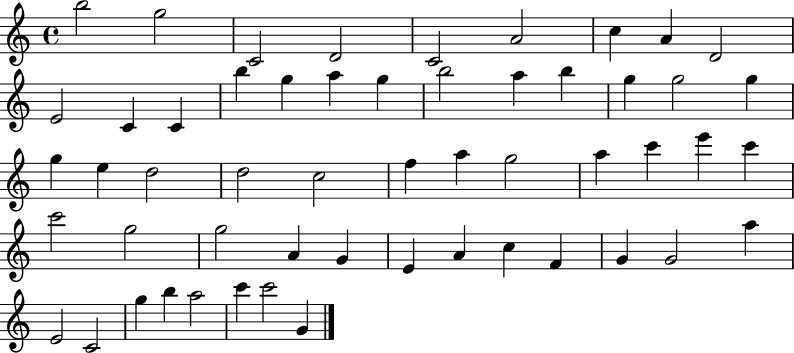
B5/h G5/h C4/h D4/h C4/h A4/h C5/q A4/q D4/h E4/h C4/q C4/q B5/q G5/q A5/q G5/q B5/h A5/q B5/q G5/q G5/h G5/q G5/q E5/q D5/h D5/h C5/h F5/q A5/q G5/h A5/q C6/q E6/q C6/q C6/h G5/h G5/h A4/q G4/q E4/q A4/q C5/q F4/q G4/q G4/h A5/q E4/h C4/h G5/q B5/q A5/h C6/q C6/h G4/q